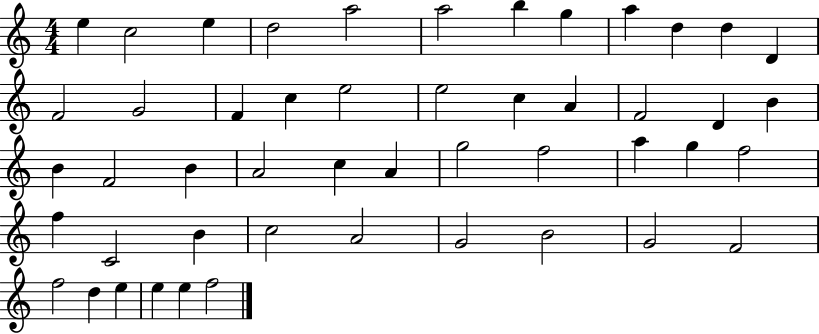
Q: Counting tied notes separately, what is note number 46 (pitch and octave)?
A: E5